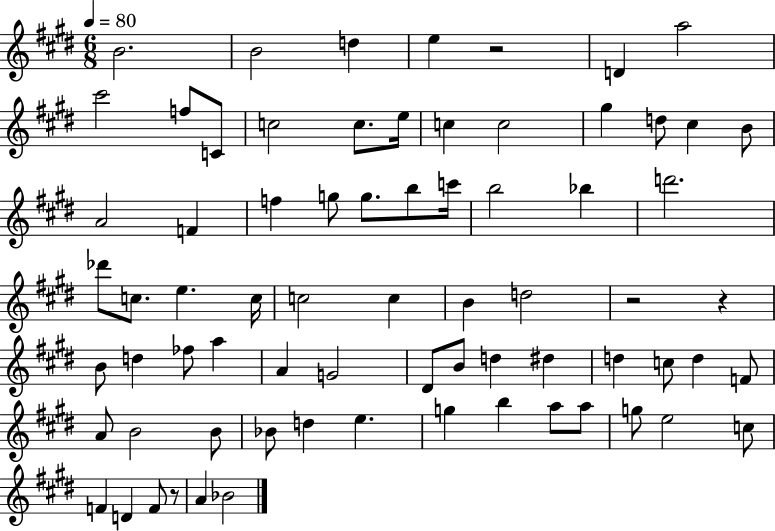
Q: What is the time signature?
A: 6/8